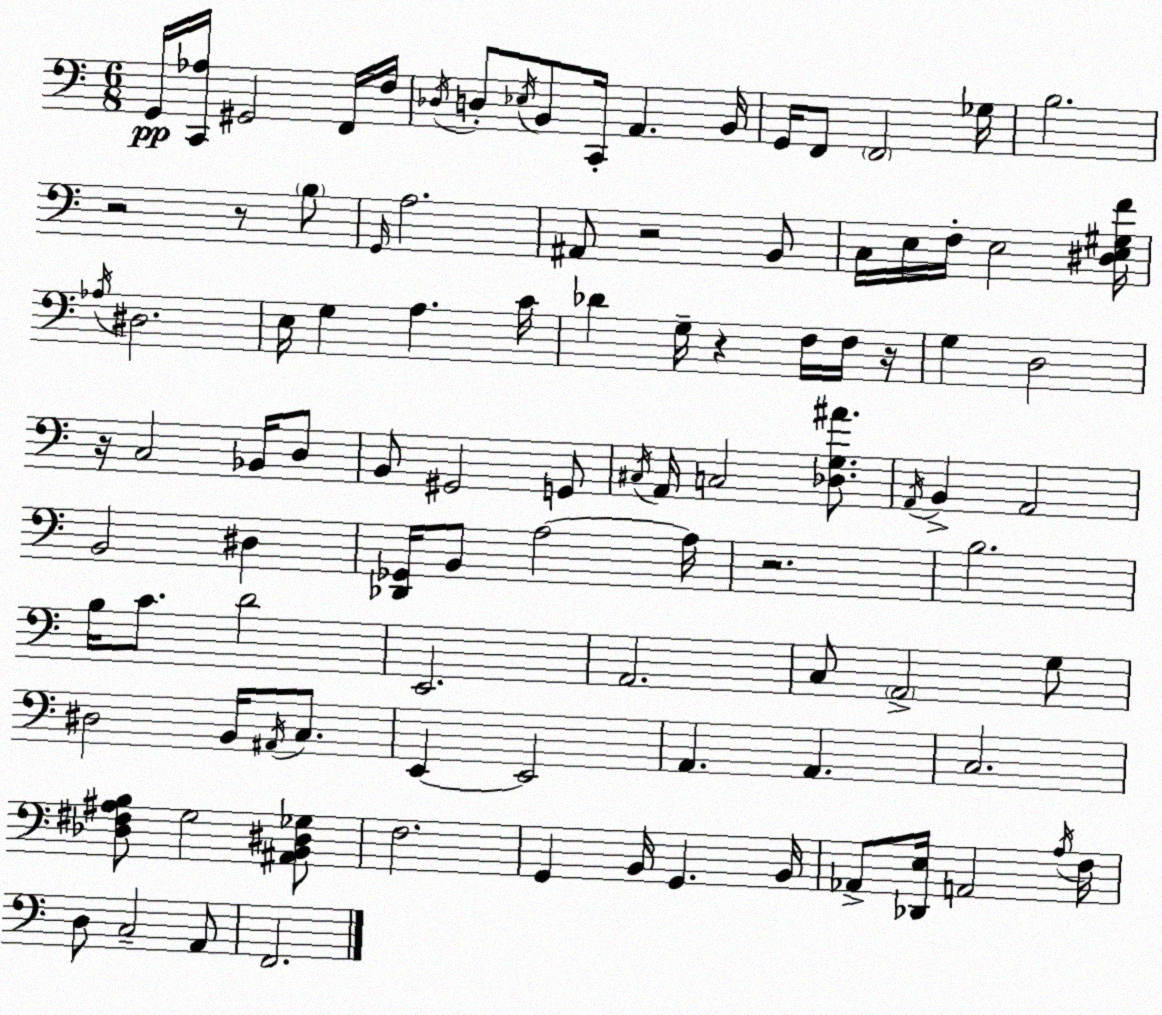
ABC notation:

X:1
T:
M:6/8
L:1/8
K:C clef=bass
!pp!G,,/2 [C,,_A,]/2 ^G,,4 F,,/2 F,/2 | {/_D,/2} .=D, {/_E,/2} B,, .C,,/2 A,,3 B,,/2 | G,,/2 F,, F,,4 _G,/2 | B,6 |
z4 z B, | {G,,/2} A,6 | ^A,, z4 B,, | C,/2 E,/2 .F,/2 E,4 [^D,E,^G,F]/2 |
{/_A,/2} ^D,6 | E,/2 G,2 A,3 C/2 | _D2 !tenuto!G,/2 z2 F,/2 F,/2 z/2 | G,2 D,4 |
z/2 C,4 _B,,/2 D, | B,, ^G,,4 =G,, | {/^C,/2} A,,/2 =C,4 [_D,G,^A]3/2 | {/A,,/2} !accent!B,,2 A,,4 |
B,,4 ^D,2 | [_D,,_G,,]/2 B,, A,4- A,/2 | z6 | B,6 |
B,/2 C3/2 D4 | E,,6 | A,,6 | C, !accent!A,,4 G, |
^D,4 B,,/2 {/^A,,/2} C,3/2 | E,,2- E,,4 | A,,3 A,,3 | C,6 |
[_D,^F,^A,B,] G,4 [^A,,B,,^D,_G,] | F,6 | G,,2 B,,/2 G,,3 B,,/2 | !accent!_A,, [_D,,E,]/2 =A,,4 {/=A,/2} F,/2 |
D, !tenuto!C,4 A,, | F,,6 |]